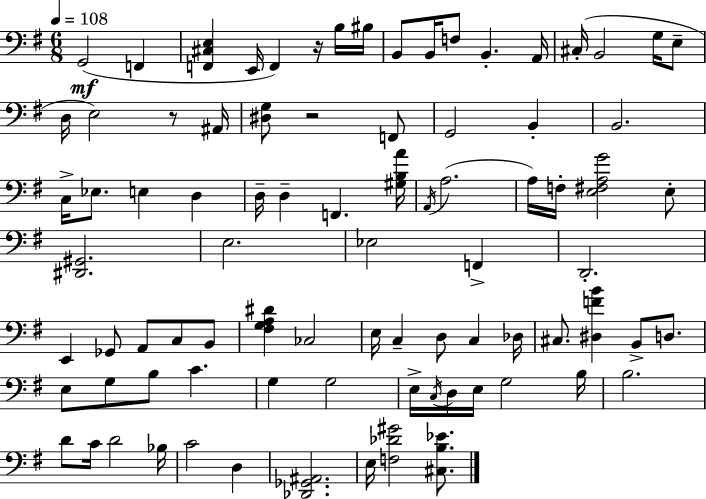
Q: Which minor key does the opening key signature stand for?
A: E minor